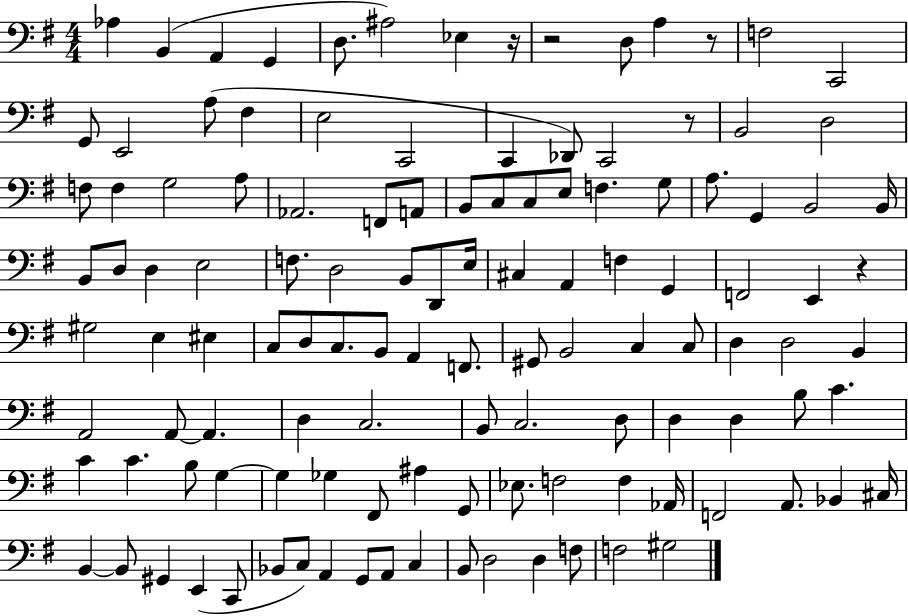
Ab3/q B2/q A2/q G2/q D3/e. A#3/h Eb3/q R/s R/h D3/e A3/q R/e F3/h C2/h G2/e E2/h A3/e F#3/q E3/h C2/h C2/q Db2/e C2/h R/e B2/h D3/h F3/e F3/q G3/h A3/e Ab2/h. F2/e A2/e B2/e C3/e C3/e E3/e F3/q. G3/e A3/e. G2/q B2/h B2/s B2/e D3/e D3/q E3/h F3/e. D3/h B2/e D2/e E3/s C#3/q A2/q F3/q G2/q F2/h E2/q R/q G#3/h E3/q E#3/q C3/e D3/e C3/e. B2/e A2/q F2/e. G#2/e B2/h C3/q C3/e D3/q D3/h B2/q A2/h A2/e A2/q. D3/q C3/h. B2/e C3/h. D3/e D3/q D3/q B3/e C4/q. C4/q C4/q. B3/e G3/q G3/q Gb3/q F#2/e A#3/q G2/e Eb3/e. F3/h F3/q Ab2/s F2/h A2/e. Bb2/q C#3/s B2/q B2/e G#2/q E2/q C2/e Bb2/e C3/e A2/q G2/e A2/e C3/q B2/e D3/h D3/q F3/e F3/h G#3/h